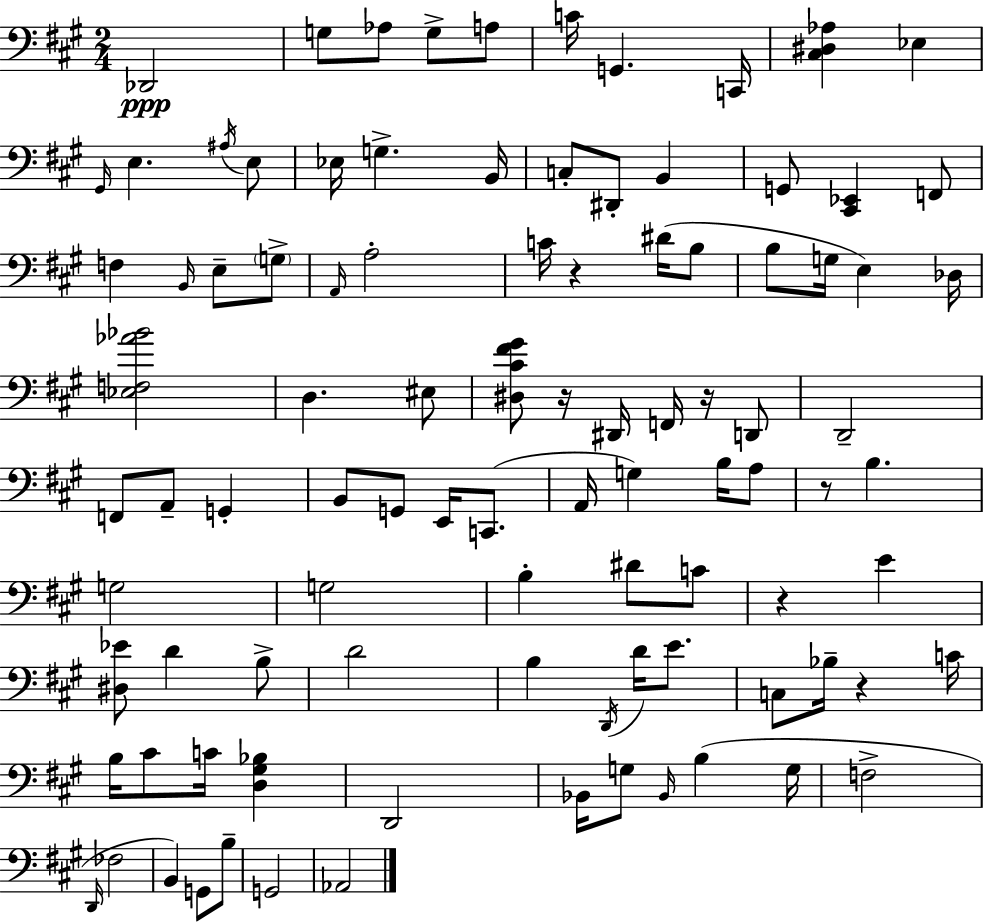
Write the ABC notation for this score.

X:1
T:
M:2/4
L:1/8
K:A clef=bass
!ppp!_D,,4 | =G, _A, !accent!=G, =A, | =C/2 =G,,3 =C,,/2 | [C,^D,_A,]2 _E,2 |
{G,,/2} E,3 {/^A,/2} E, | _E,/2 !accent!=G,3 B,,/2 | .=C, .^D,, B,,2 | =G,, [C,,_E,,]2 =F,, |
=F,2 {B,,/2} !tenuto!E, !accent!=G, | {A,,/2} .A,4 | =C/2 z2 (^D/2 B, | B, =G,/2 E,2) _D,/2 |
[_E,=F,_A_B]4 | D,3 ^E, | [^D,CFG] z/2 ^D,,/2 =F,,/2 z/2 =D,, | !tenuto!D,,4 |
=F,, !tenuto!A,, .=G,,2 | B,, =G,, E,,/2 (=C,,3/2 | A,,/2 =G,2) B,/2 A, | z B,3 |
=G,4 | =G,4 | .B,2 ^D =C | z2 E2 |
[^D,_E] =D2 !accent!B, | D4 | B,2 {/D,,/2} D/2 E3/2 | =C, !tenuto!_B,/2 z2 =C/2 |
B,/2 C =C/2 [D,G,_B,]2 | D,,4 | _B,,/2 =G, {_B,,/2} (=B,2 =G,/2 | !accent!=F,4 |
{D,,/2} _F,4 | B,,2) =G,, !tenuto!B, | =G,,4 | _A,,4 |]